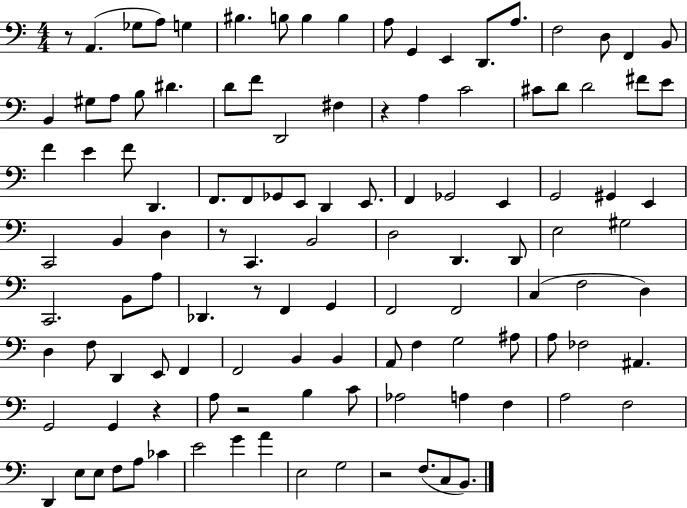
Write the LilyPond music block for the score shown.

{
  \clef bass
  \numericTimeSignature
  \time 4/4
  \key c \major
  r8 a,4.( ges8 a8) g4 | bis4. b8 b4 b4 | a8 g,4 e,4 d,8. a8. | f2 d8 f,4 b,8 | \break b,4 gis8 a8 b8 dis'4. | d'8 f'8 d,2 fis4 | r4 a4 c'2 | cis'8 d'8 d'2 fis'8 e'8 | \break f'4 e'4 f'8 d,4. | f,8. f,8 ges,8 e,8 d,4 e,8. | f,4 ges,2 e,4 | g,2 gis,4 e,4 | \break c,2 b,4 d4 | r8 c,4. b,2 | d2 d,4. d,8 | e2 gis2 | \break c,2. b,8 a8 | des,4. r8 f,4 g,4 | f,2 f,2 | c4( f2 d4) | \break d4 f8 d,4 e,8 f,4 | f,2 b,4 b,4 | a,8 f4 g2 ais8 | a8 fes2 ais,4. | \break g,2 g,4 r4 | a8 r2 b4 c'8 | aes2 a4 f4 | a2 f2 | \break d,4 e8 e8 f8 a8 ces'4 | e'2 g'4 a'4 | e2 g2 | r2 f8.( c8 b,8.) | \break \bar "|."
}